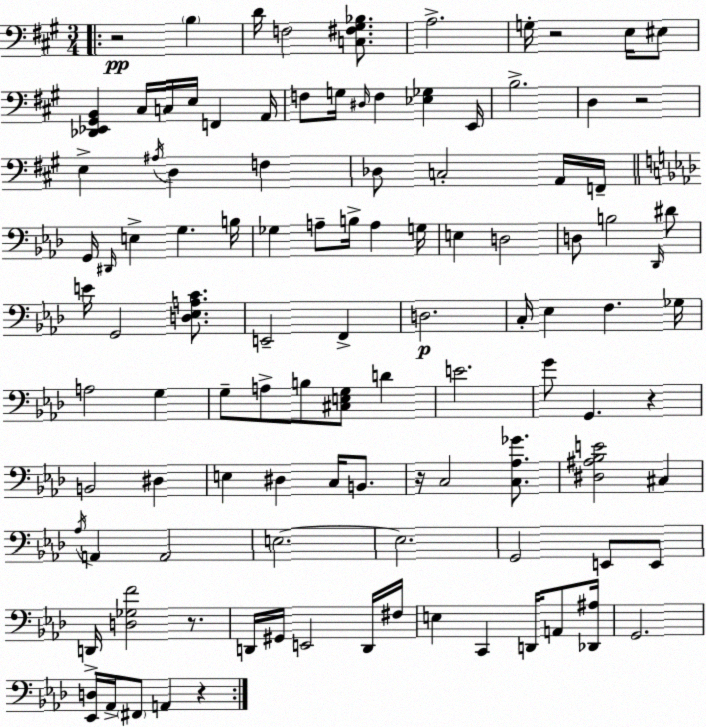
X:1
T:
M:3/4
L:1/8
K:A clef=bass
|: !pp!z4 B,2 | D/2 =F,4 [=C,^F,G,_B,]3/2 | !accent!A,6 | .=G,/2 z4 E,/2 ^E, |
[_D,,_E,,G,,B,,]2 C,/2 =C,/2 =E,/2 =F,,2 A,,/2 | =F, =G,/2 {^D,/2} =F,2 [_E,_G,]2 =E,,/2 | !accent!B,6 | D,2 z4 |
!accent!E,2 {/^A,/2} D,2 =F,2 | _D, .=C,4 A,,/2 !tenuto!=F,,/2 ||
K:Ab clef=bass
G,,/2 {^D,,/2} !accent!=E,2 G,3 =B,/2 | _G,2 !tenuto!=A, !accent!=B,/2 =A,2 =G,/2 | =E,2 =D,4 | =D, =B,4 {_D,,/2} ^D |
=E/2 G,,4 [=D,_E,=A,C]3/2 | !tenuto!=E,,4 !accent!F,,2 | !p!=D,6 | .C,/2 E,2 F,3 _G,/2 |
=A,4 G,2 | !tenuto!G, !accent!=A, =B, [^C,=E,G,] =D2 | =E6 | G G,,3 z2 |
=B,,4 ^D,2 | =E,2 ^D,2 C,/2 =B,,3/2 | z/2 C,4 [C,A,_G]3/2 | [^D,^A,B,=E]4 ^C,2 |
{/A,/2} =A,,2 =A,,4 | =E,6- | =E,6 | G,,4 =E,, =E,, |
!accent!=D,,/2 [=D,_G,F]4 z3/2 | =D,,/2 ^G,,/2 =E,,4 =D,,/2 ^F,/2 | =E,2 C,,2 =D,,/2 =A,, [_D,,^A,]/2 | G,,6 |
[E,,=D,]/2 !accent!A,,/2 ^F,, =A,,2 z2 :|